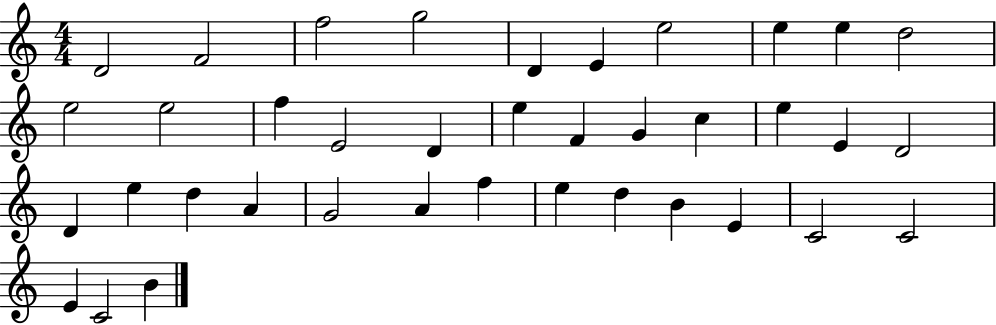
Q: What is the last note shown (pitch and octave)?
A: B4